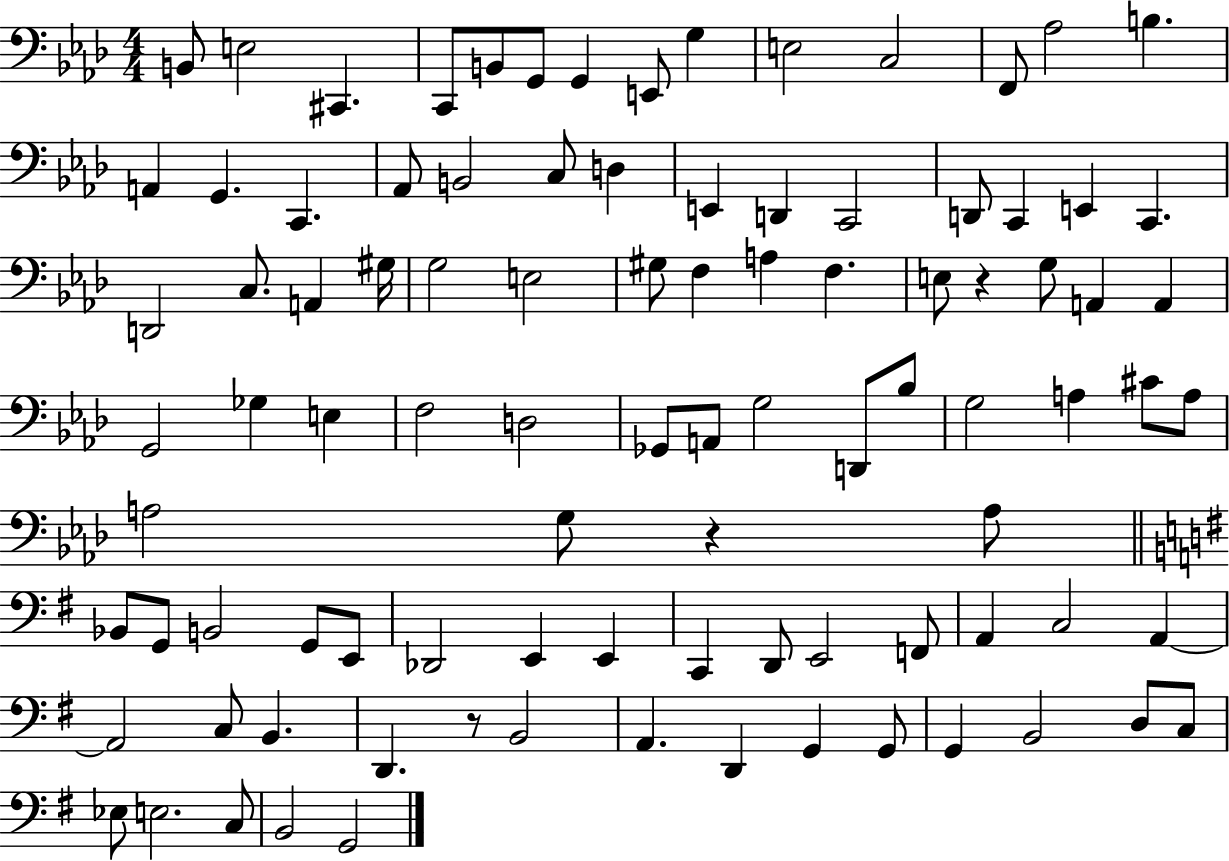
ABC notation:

X:1
T:
M:4/4
L:1/8
K:Ab clef=bass
=B,, =E,4 ^C,,3 | C,, =B,, G,, G,,2 =E,, G,2 | =E,4 C,4 | F,, A,4 =B,3 |
=A,,2 G,,3 C,,3 | A,, =B,,4 C, =D,2 | =E,,2 =D,,2 C,,4 | =D,, C,,2 =E,,2 C,,3 |
=D,,4 C,3/2 =A,,2 ^G,/2 | G,4 =E,4 | ^G, F,2 =A,2 F,3 | =E, z2 G, =A,,2 =A,,2 |
G,,4 _G,2 =E,2 | F,4 =D,4 | _G,, =A,, =G,4 =D,, B, | G,4 =A,2 ^C =A, |
=A,4 G, z2 =A, ||
K:Em clef=bass
_B,, G,, =B,,4 G,, E,, | _D,,4 E,,2 E,,2 | C,,2 D,, E,,4 =F,, | A,,2 C,4 A,,2- |
A,,4 C, B,,3 | D,,3 z B,,4 | A,,3 D,,2 G,,2 G,, | G,,2 B,,4 D, C, |
_E, =E,6 C, | B,,4 G,,4 |]